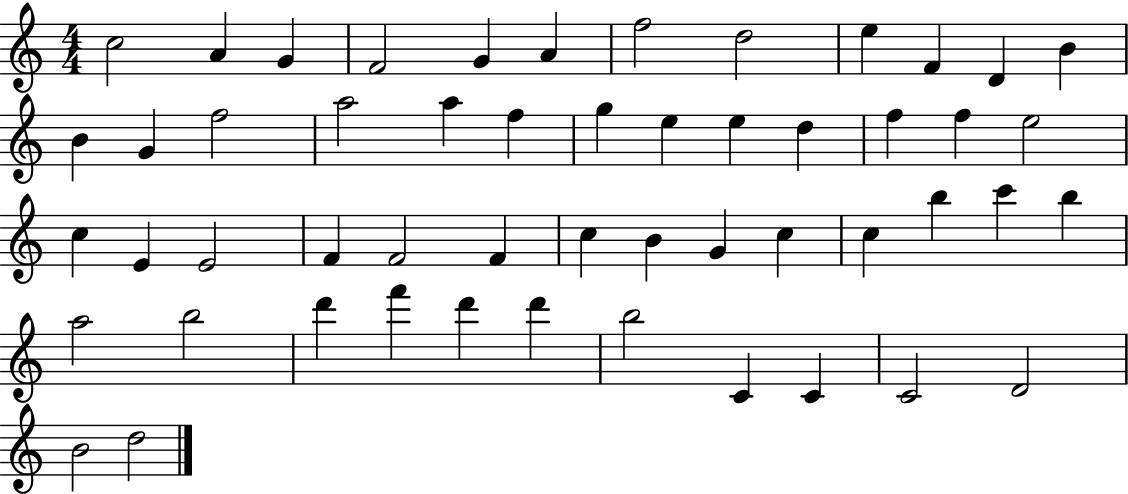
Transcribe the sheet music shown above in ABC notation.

X:1
T:
M:4/4
L:1/8
K:C
c4 A2 G2 | F4 G2 A2 | f4 d4 | e2 F2 D2 B2 |
B2 G2 f4 | a4 a2 f2 | g2 e2 e2 d2 | f2 f2 e4 |
c2 E2 E4 | F2 F4 F2 | c2 B2 G2 c2 | c2 b2 c'2 b2 |
a4 b4 | d'2 f'2 d'2 d'2 | b4 C2 C2 | C4 D4 |
B4 d4 |]